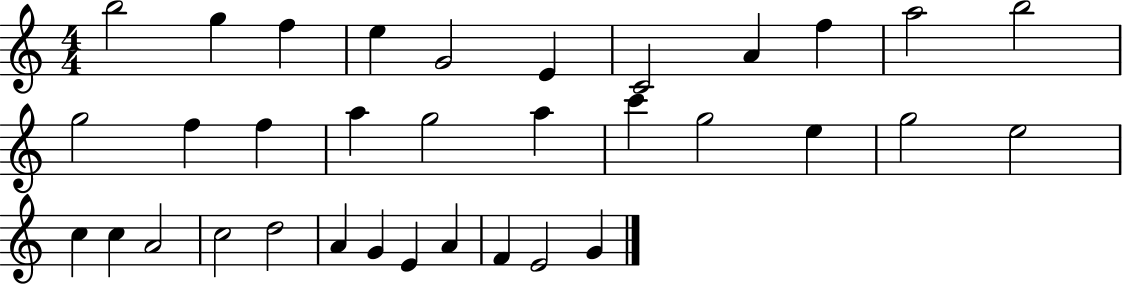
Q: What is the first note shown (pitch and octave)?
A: B5